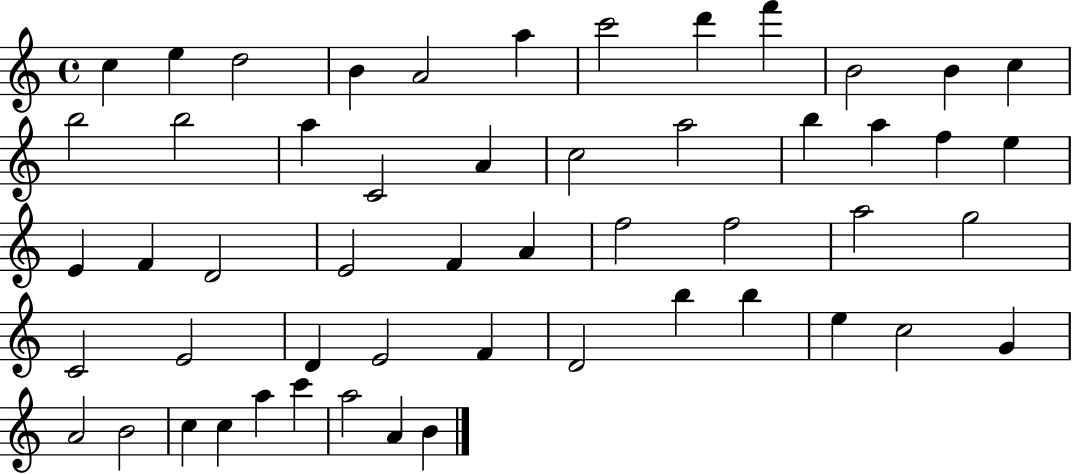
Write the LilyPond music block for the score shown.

{
  \clef treble
  \time 4/4
  \defaultTimeSignature
  \key c \major
  c''4 e''4 d''2 | b'4 a'2 a''4 | c'''2 d'''4 f'''4 | b'2 b'4 c''4 | \break b''2 b''2 | a''4 c'2 a'4 | c''2 a''2 | b''4 a''4 f''4 e''4 | \break e'4 f'4 d'2 | e'2 f'4 a'4 | f''2 f''2 | a''2 g''2 | \break c'2 e'2 | d'4 e'2 f'4 | d'2 b''4 b''4 | e''4 c''2 g'4 | \break a'2 b'2 | c''4 c''4 a''4 c'''4 | a''2 a'4 b'4 | \bar "|."
}